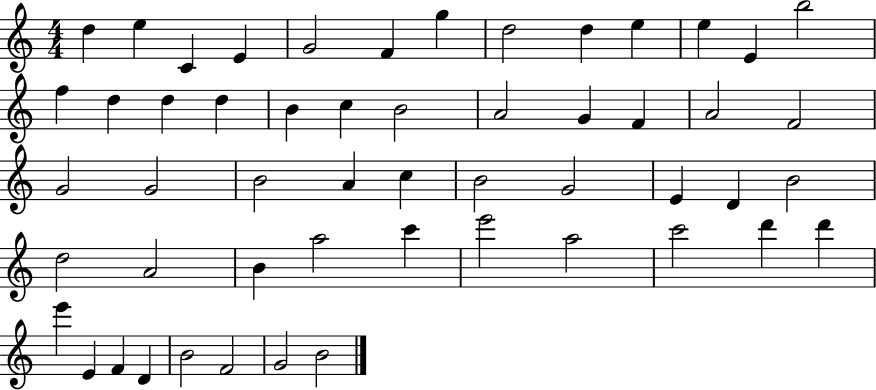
{
  \clef treble
  \numericTimeSignature
  \time 4/4
  \key c \major
  d''4 e''4 c'4 e'4 | g'2 f'4 g''4 | d''2 d''4 e''4 | e''4 e'4 b''2 | \break f''4 d''4 d''4 d''4 | b'4 c''4 b'2 | a'2 g'4 f'4 | a'2 f'2 | \break g'2 g'2 | b'2 a'4 c''4 | b'2 g'2 | e'4 d'4 b'2 | \break d''2 a'2 | b'4 a''2 c'''4 | e'''2 a''2 | c'''2 d'''4 d'''4 | \break e'''4 e'4 f'4 d'4 | b'2 f'2 | g'2 b'2 | \bar "|."
}